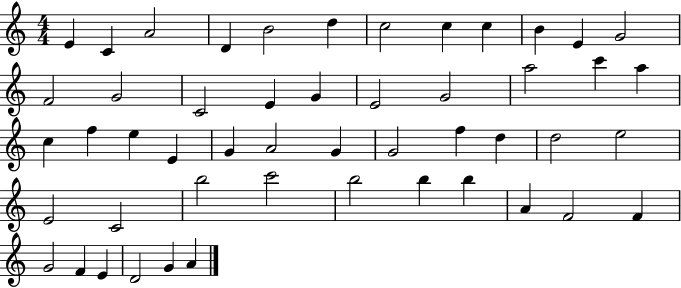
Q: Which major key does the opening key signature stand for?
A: C major